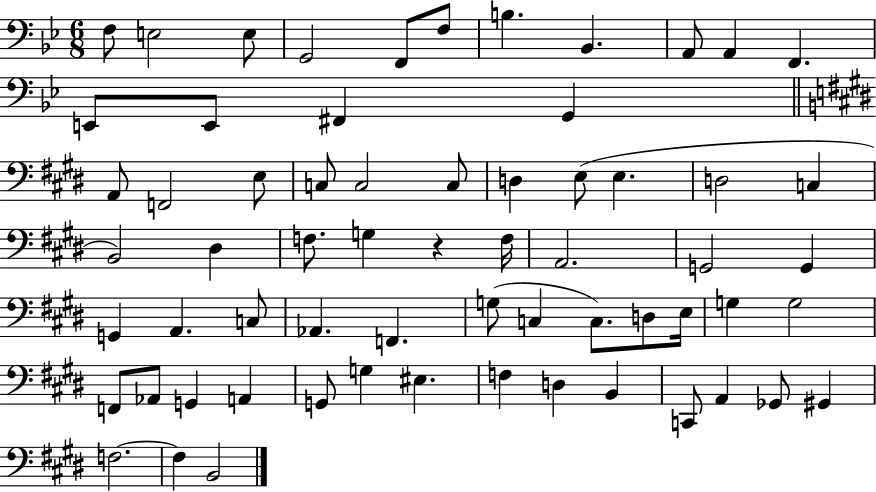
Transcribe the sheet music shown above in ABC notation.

X:1
T:
M:6/8
L:1/8
K:Bb clef=bass
F, =E,4 =E, | G,,4 F,, F, | =B,3 _B,,3 | A,, A,,2 F,,3 |
=E,, =E,, ^F,,2 G,,2 ||
K:E clef=bass
A,, =F,,4 E, | =C, =C,4 =C, | =D,2 (E, E,3 | =D,4 =C,2 |
B,,4) D,2 | =F,3/2 =G,2 z2 =F,/2 | A,,6 | =G,,4 =G,,2 |
=G,,2 A,,3 =C, | _A,,3 =F,,3 | (=G, =C,2 =C,3/2) =D, E,/2 | =G,2 =G,4 |
=F,, _A,, =G,,2 =A,,2 | =G,, =G,2 ^E,3 | =F,2 =D,2 B,,2 | =C,, A,,2 _G,, ^G,,2 |
=F,6- | =F,2 B,,4 |]